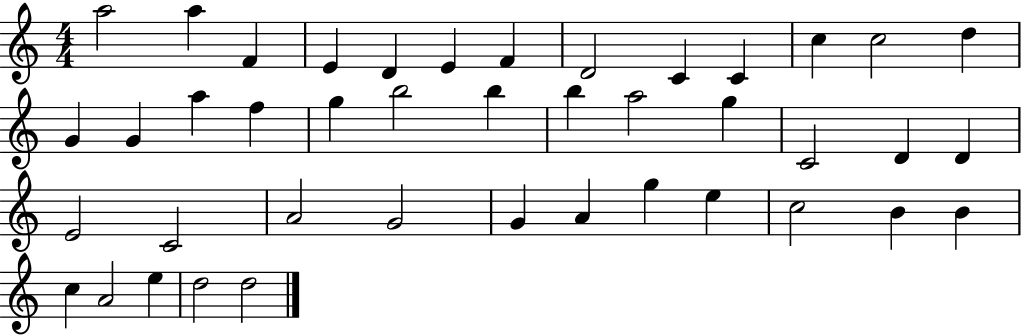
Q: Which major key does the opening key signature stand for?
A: C major